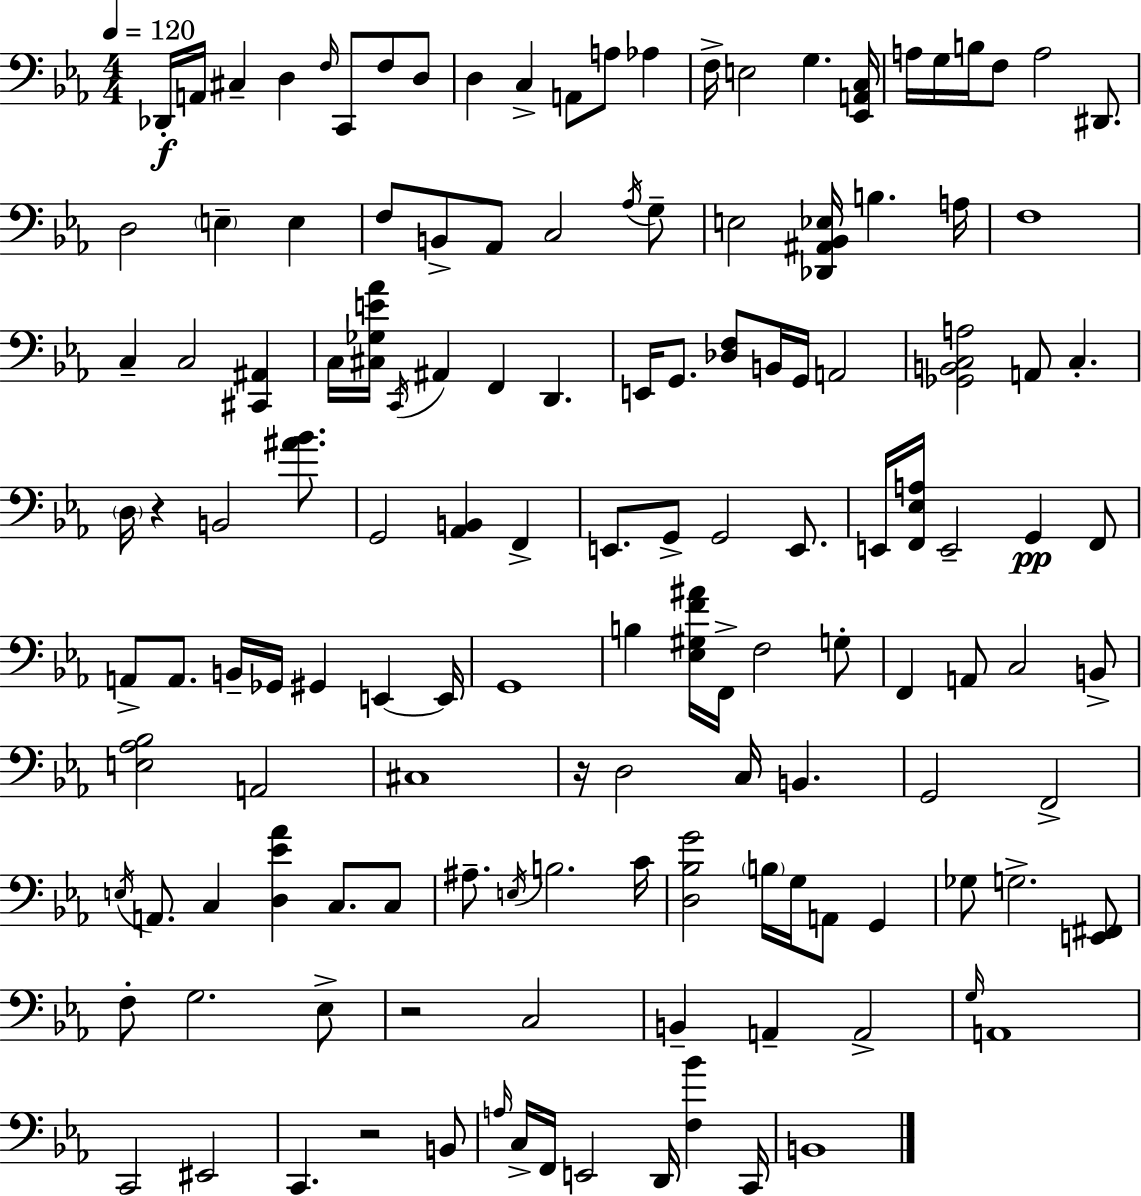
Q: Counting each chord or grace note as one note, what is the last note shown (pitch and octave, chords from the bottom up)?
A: B2